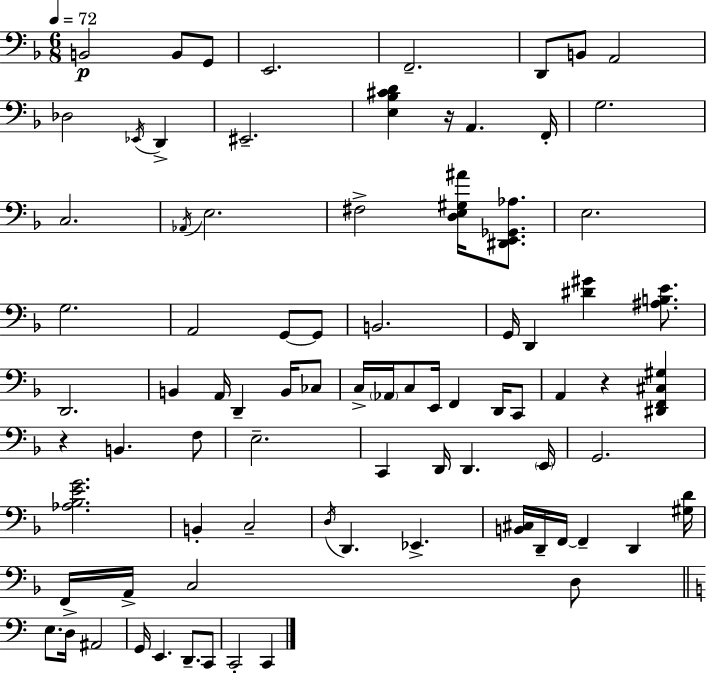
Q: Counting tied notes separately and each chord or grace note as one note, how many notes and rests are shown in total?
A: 83